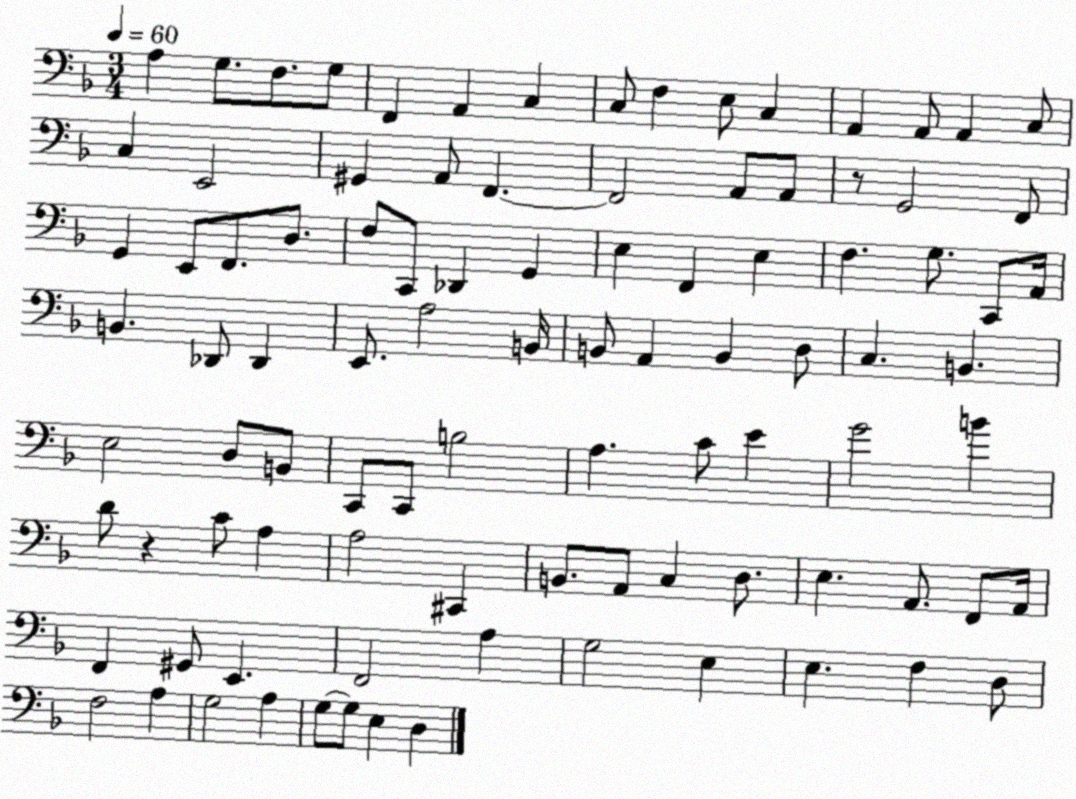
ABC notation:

X:1
T:
M:3/4
L:1/8
Q:1/4=60
K:F clef=bass
A,2 G,3/2 F,3/2 G, | F,,2 A,,2 C,2 | C, F,2 E, C,2 | A,,2 A,, A,,2 C, |
C,2 E,,4 | ^G,,2 A,, F,,3- | F,,4 A,, A,, | z G,,4 F,, |
G,,2 E,, F,,3/2 D,3/2 | F, C,, _D,,2 G,,2 | E,2 F,,2 E,2 | F,3 G,3/2 C,, A,,/2 |
=B,,3 _D,, _D,,2 | E,,3/2 A,4 =B,,/2 | =B,, A,,2 =B,,2 D, | C,3 =B,,3 |
E,4 D, =B,, | C,, C,, =B,4 | A,3 C E2 | G4 =B2 |
D z2 C A,2 | A,4 ^C,,2 | =B,,3/2 A,, C,2 D,3/2 | E,3 A,,3/2 F,, A,,/2 |
F,,2 ^G,, E,,3 | F,,4 A,2 | G,4 E,2 | E,3 F,2 D, |
F,4 A,2 | G,4 A,2 | G,- G, E,2 D,2 |]